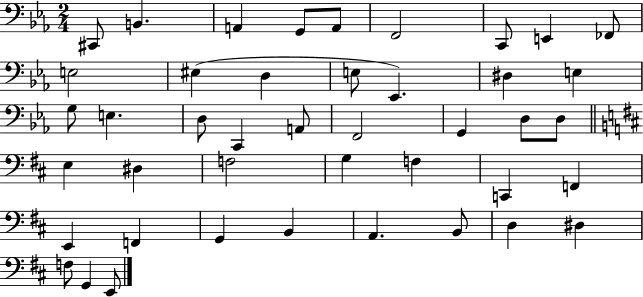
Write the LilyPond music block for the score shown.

{
  \clef bass
  \numericTimeSignature
  \time 2/4
  \key ees \major
  cis,8 b,4. | a,4 g,8 a,8 | f,2 | c,8 e,4 fes,8 | \break e2 | eis4( d4 | e8 ees,4.) | dis4 e4 | \break g8 e4. | d8 c,4 a,8 | f,2 | g,4 d8 d8 | \break \bar "||" \break \key b \minor e4 dis4 | f2 | g4 f4 | c,4 f,4 | \break e,4 f,4 | g,4 b,4 | a,4. b,8 | d4 dis4 | \break f8 g,4 e,8 | \bar "|."
}